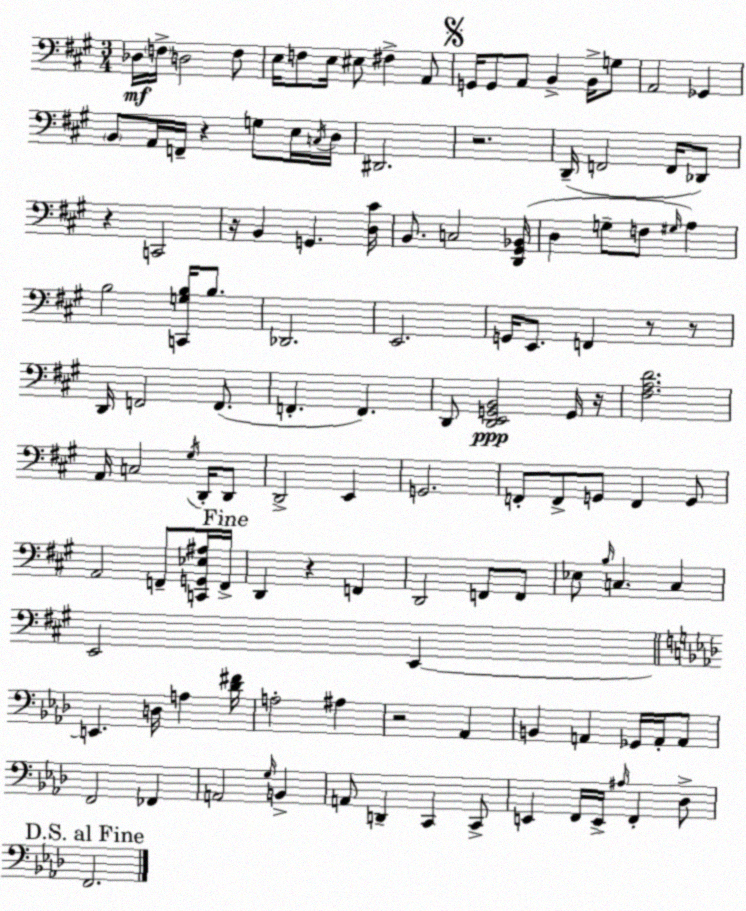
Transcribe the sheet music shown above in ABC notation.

X:1
T:
M:3/4
L:1/8
K:A clef=bass
!mf!_D,/2 !accent!=F,/2 =D,4 =F, | E,/2 =F, E,/2 ^E, !accent!^F,2 A,, !segno!| =G,,/2 =G,, A,, !accent!B,,2 !accent!B,,/2 =G, | A,,4 _G,,2 |
B,, A,,/2 !tenuto!=F,,/2 z2 =G, E,/2 {/=C,/2} D,/2 | ^D,,6 | z6 | (!tenuto!D,,/2 =F,,4 =F,,/2 _D,,) |
z2 =C,,4 | z/2 B,,2 =G,,3 [D,C]/2 | B,,3/2 =C,4 ([D,,G,,_B,,]/2 | D,2 !tenuto!=G, =F, {^G,/2} A,2) |
B,4 [=C,,=G,B,]/2 B,3/2 | _D,,6 | E,,6 | =G,,/2 E,,3/2 =F,,2 z z |
D,,/2 =F,,4 (=F,,3/2 | .=F,,3 =F,,3) | D,, !ppp![D,,E,,=G,,B,,]4 =G,,/2 z/2 | [F,A,D]6 |
A,,/2 =C,4 {/G,/2} .D,,/2 D,, | !accent!D,,4 E,,2 | =G,,6 | .=F,, !accent!=F,, =G,, =F,,2 =G,, |
A,,4 !tenuto!=F,, [=C,,=G,,_E,^A,]/2 !accent!=F,,/2 "^Fine"| D,,2 z2 =F,,2 | D,,4 =F,, =F,, | _E, {B,/2} =C,3 =C,2 |
E,,4 E,,2- ||
K:Ab clef=bass
=E,,3 =D,/2 =A,2 [_D^F]/2 | .=A,4 ^A,2 | z4 A,,2 | =B,,2 =A,,2 _G,,/2 .=A,,/2 =A,, |
F,,4 _F,,2 | =A,,4 {G,/2} !accent!=B,,2 | =A,, !tenuto!=D,,2 C,,2 !accent!C,, | =E,,2 F,,/2 !accent!=E,,/2 {^A,/2} .F,,2 !accent!D, |
F,,6 "^D.S. al Fine"|]